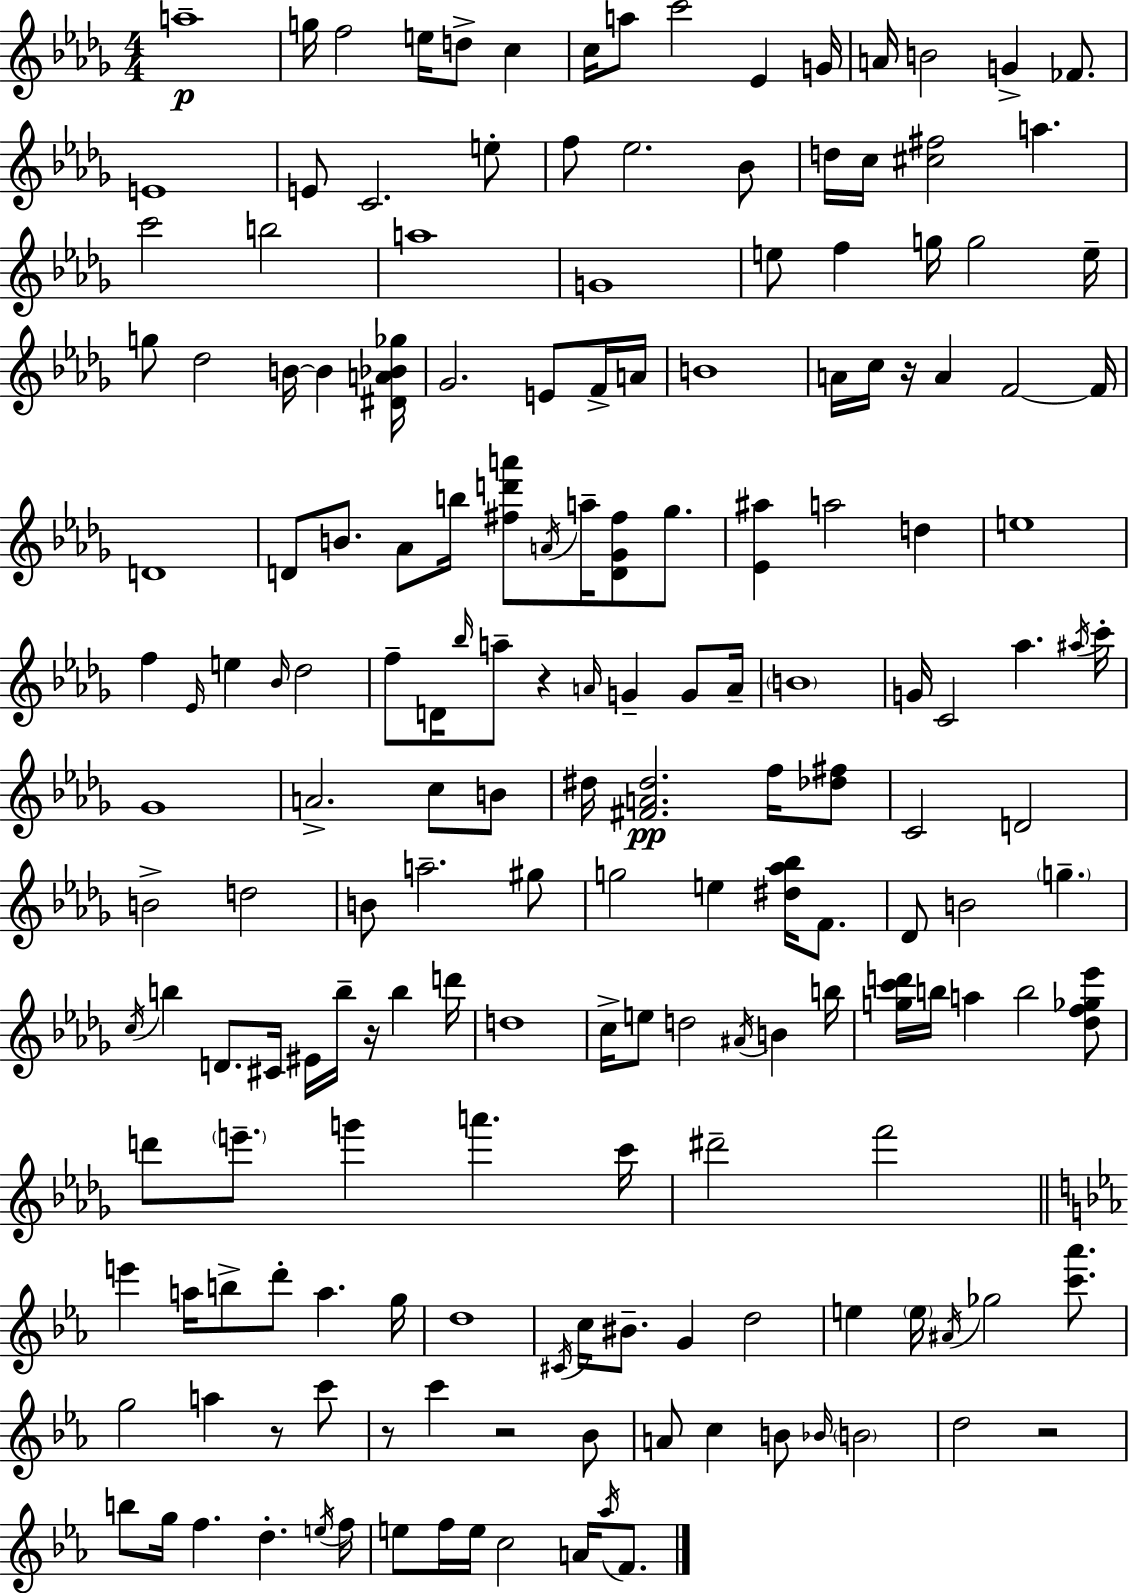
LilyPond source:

{
  \clef treble
  \numericTimeSignature
  \time 4/4
  \key bes \minor
  a''1--\p | g''16 f''2 e''16 d''8-> c''4 | c''16 a''8 c'''2 ees'4 g'16 | a'16 b'2 g'4-> fes'8. | \break e'1 | e'8 c'2. e''8-. | f''8 ees''2. bes'8 | d''16 c''16 <cis'' fis''>2 a''4. | \break c'''2 b''2 | a''1 | g'1 | e''8 f''4 g''16 g''2 e''16-- | \break g''8 des''2 b'16~ b'4 <dis' a' bes' ges''>16 | ges'2. e'8 f'16-> a'16 | b'1 | a'16 c''16 r16 a'4 f'2~ f'16 | \break d'1 | d'8 b'8. aes'8 b''16 <fis'' d''' a'''>8 \acciaccatura { a'16 } a''16-- <d' ges' fis''>8 ges''8. | <ees' ais''>4 a''2 d''4 | e''1 | \break f''4 \grace { ees'16 } e''4 \grace { bes'16 } des''2 | f''8-- d'16 \grace { bes''16 } a''8-- r4 \grace { a'16 } g'4-- g'8 a'16-- | \parenthesize b'1 | g'16 c'2 aes''4. \acciaccatura { ais''16 } c'''16-. | \break ges'1 | a'2.-> c''8 b'8 | dis''16 <fis' a' dis''>2.\pp f''16 <des'' fis''>8 | c'2 d'2 | \break b'2-> d''2 | b'8 a''2.-- gis''8 | g''2 e''4 <dis'' aes'' bes''>16 f'8. | des'8 b'2 \parenthesize g''4.-- | \break \acciaccatura { c''16 } b''4 d'8. cis'16 eis'16 b''16-- r16 b''4 d'''16 | d''1 | c''16-> e''8 d''2 \acciaccatura { ais'16 } b'4 b''16 | <g'' c''' d'''>16 b''16 a''4 b''2 <des'' f'' ges'' ees'''>8 | \break d'''8 \parenthesize e'''8.-- g'''4 a'''4. c'''16 | dis'''2-- f'''2 | \bar "||" \break \key c \minor e'''4 a''16 b''8-> d'''8-. a''4. g''16 | d''1 | \acciaccatura { cis'16 } c''16 bis'8.-- g'4 d''2 | e''4 \parenthesize e''16 \acciaccatura { ais'16 } ges''2 <c''' aes'''>8. | \break g''2 a''4 r8 c'''8 | r8 c'''4 r2 bes'8 | a'8 c''4 b'8 \grace { bes'16 } \parenthesize b'2 | d''2 r2 | \break b''8 g''16 f''4. d''4.-. \acciaccatura { e''16 } f''16 | e''8 f''16 e''16 c''2 a'16 \acciaccatura { aes''16 } f'8. | \bar "|."
}